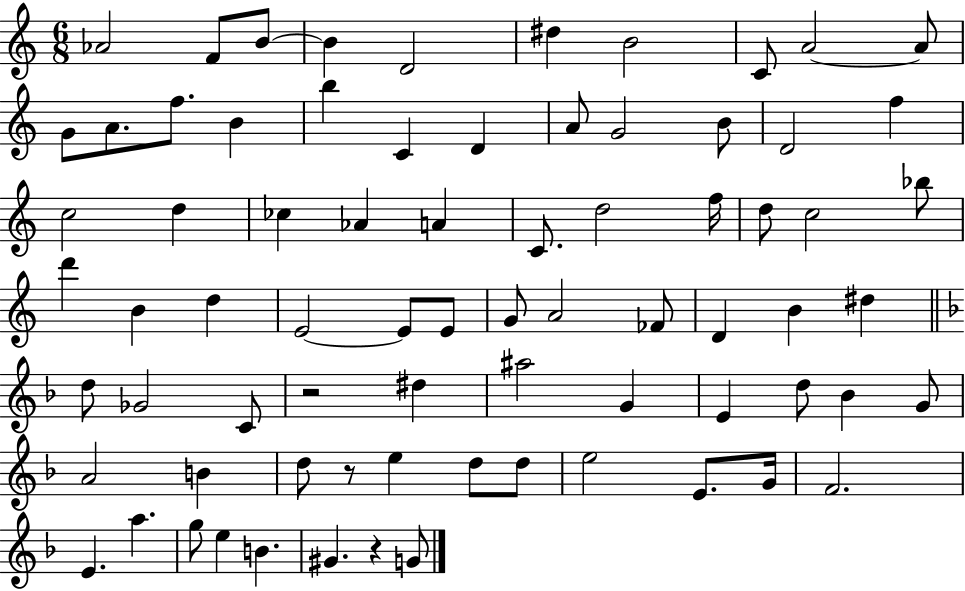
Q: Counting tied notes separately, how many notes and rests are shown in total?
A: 75